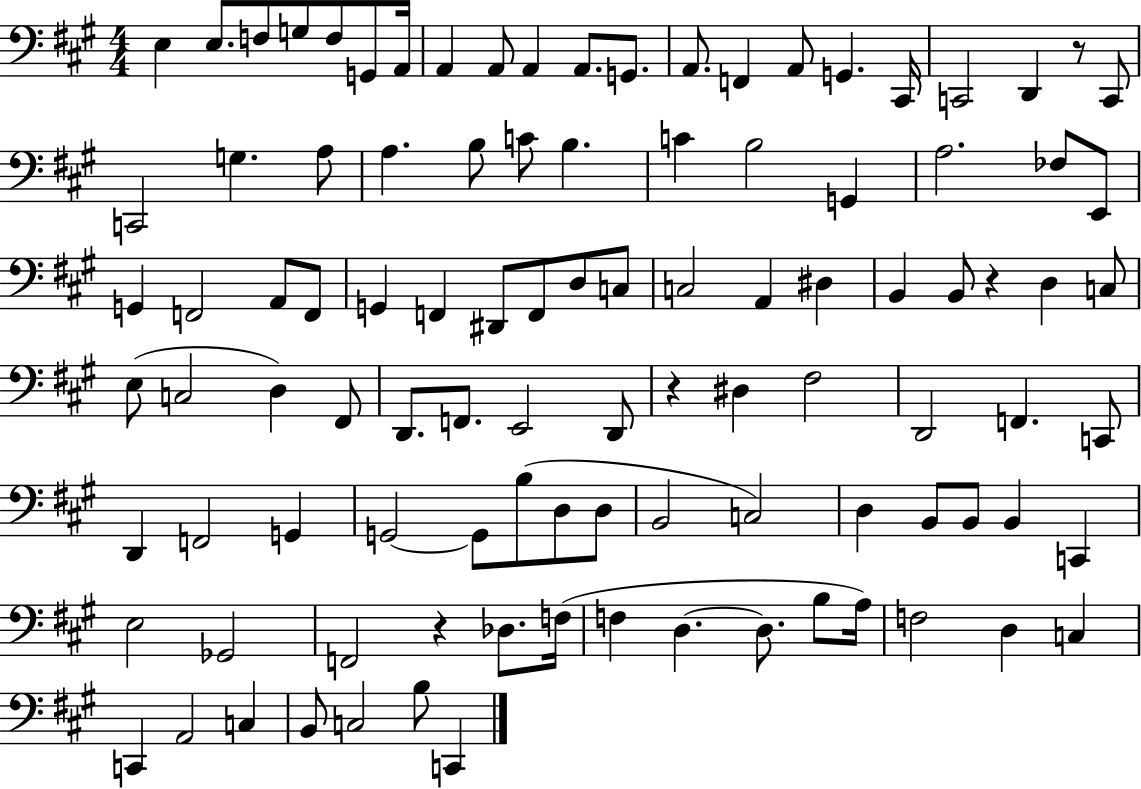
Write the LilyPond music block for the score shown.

{
  \clef bass
  \numericTimeSignature
  \time 4/4
  \key a \major
  e4 e8. f8 g8 f8 g,8 a,16 | a,4 a,8 a,4 a,8. g,8. | a,8. f,4 a,8 g,4. cis,16 | c,2 d,4 r8 c,8 | \break c,2 g4. a8 | a4. b8 c'8 b4. | c'4 b2 g,4 | a2. fes8 e,8 | \break g,4 f,2 a,8 f,8 | g,4 f,4 dis,8 f,8 d8 c8 | c2 a,4 dis4 | b,4 b,8 r4 d4 c8 | \break e8( c2 d4) fis,8 | d,8. f,8. e,2 d,8 | r4 dis4 fis2 | d,2 f,4. c,8 | \break d,4 f,2 g,4 | g,2~ g,8 b8( d8 d8 | b,2 c2) | d4 b,8 b,8 b,4 c,4 | \break e2 ges,2 | f,2 r4 des8. f16( | f4 d4.~ d8. b8 a16) | f2 d4 c4 | \break c,4 a,2 c4 | b,8 c2 b8 c,4 | \bar "|."
}